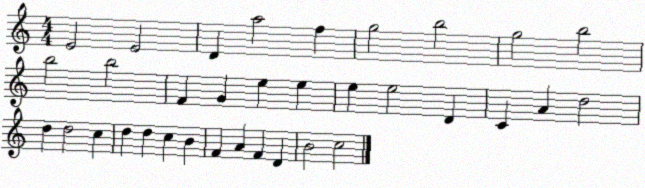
X:1
T:
M:4/4
L:1/8
K:C
E4 E4 | D2 a4 f2 | g4 b4 | g4 b4 |
b4 b4 | F2 G2 e2 e2 | e2 e4 D2 | C2 A2 d4 |
d2 d4 c2 | d2 d2 c2 B2 | F2 A2 F2 D2 | B4 c4 |]